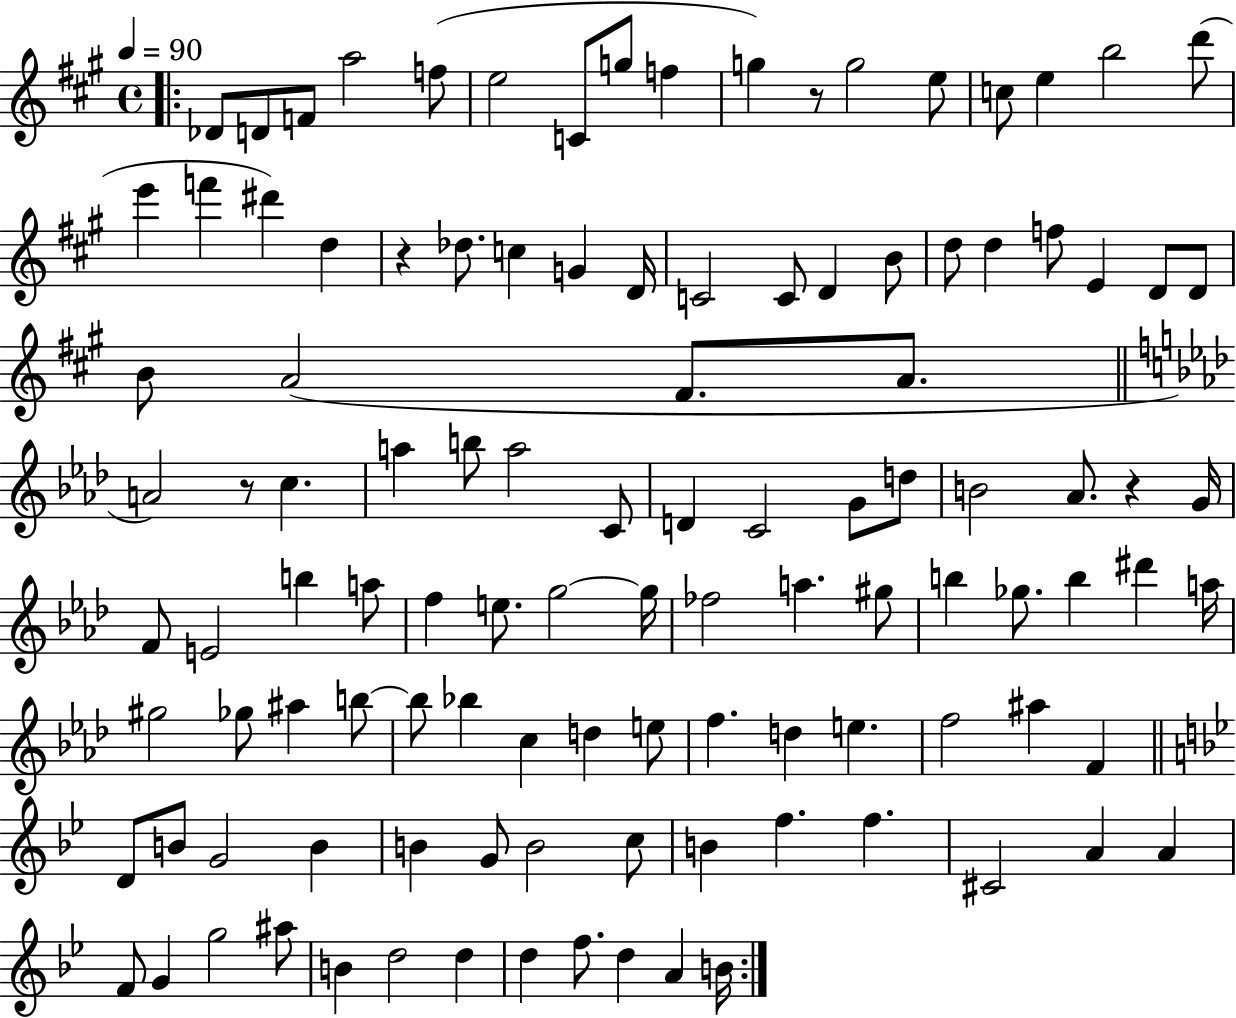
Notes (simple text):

Db4/e D4/e F4/e A5/h F5/e E5/h C4/e G5/e F5/q G5/q R/e G5/h E5/e C5/e E5/q B5/h D6/e E6/q F6/q D#6/q D5/q R/q Db5/e. C5/q G4/q D4/s C4/h C4/e D4/q B4/e D5/e D5/q F5/e E4/q D4/e D4/e B4/e A4/h F#4/e. A4/e. A4/h R/e C5/q. A5/q B5/e A5/h C4/e D4/q C4/h G4/e D5/e B4/h Ab4/e. R/q G4/s F4/e E4/h B5/q A5/e F5/q E5/e. G5/h G5/s Fb5/h A5/q. G#5/e B5/q Gb5/e. B5/q D#6/q A5/s G#5/h Gb5/e A#5/q B5/e B5/e Bb5/q C5/q D5/q E5/e F5/q. D5/q E5/q. F5/h A#5/q F4/q D4/e B4/e G4/h B4/q B4/q G4/e B4/h C5/e B4/q F5/q. F5/q. C#4/h A4/q A4/q F4/e G4/q G5/h A#5/e B4/q D5/h D5/q D5/q F5/e. D5/q A4/q B4/s